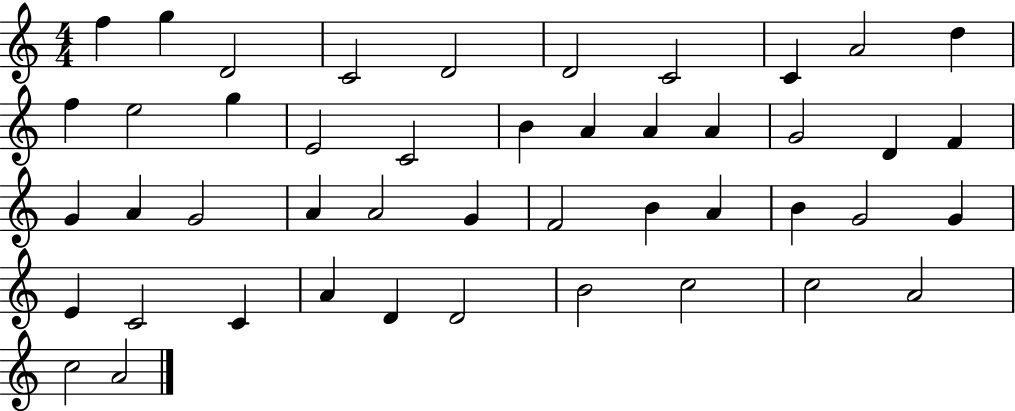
{
  \clef treble
  \numericTimeSignature
  \time 4/4
  \key c \major
  f''4 g''4 d'2 | c'2 d'2 | d'2 c'2 | c'4 a'2 d''4 | \break f''4 e''2 g''4 | e'2 c'2 | b'4 a'4 a'4 a'4 | g'2 d'4 f'4 | \break g'4 a'4 g'2 | a'4 a'2 g'4 | f'2 b'4 a'4 | b'4 g'2 g'4 | \break e'4 c'2 c'4 | a'4 d'4 d'2 | b'2 c''2 | c''2 a'2 | \break c''2 a'2 | \bar "|."
}